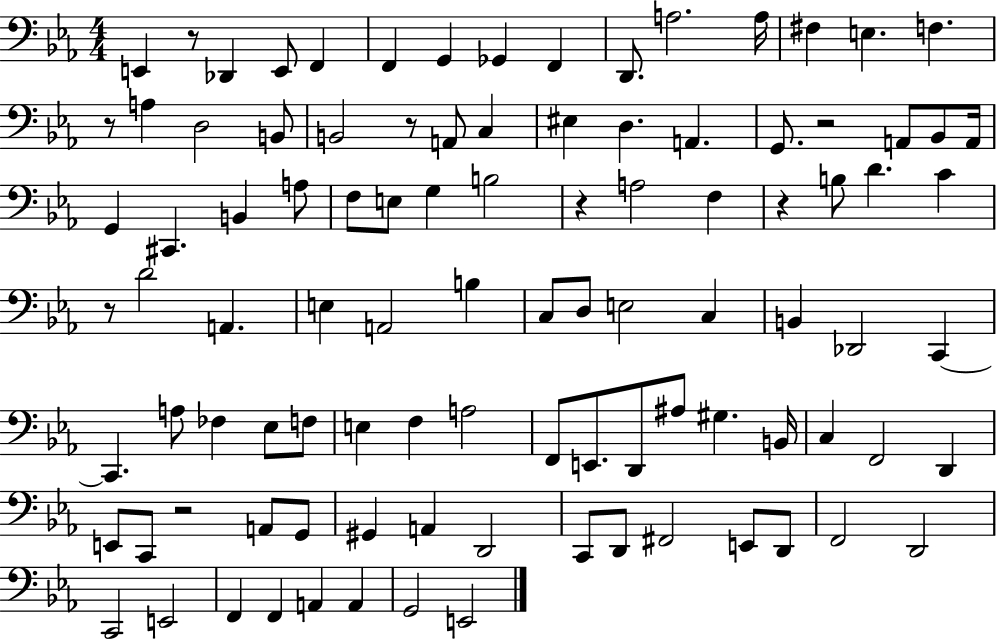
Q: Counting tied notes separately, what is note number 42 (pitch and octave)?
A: A2